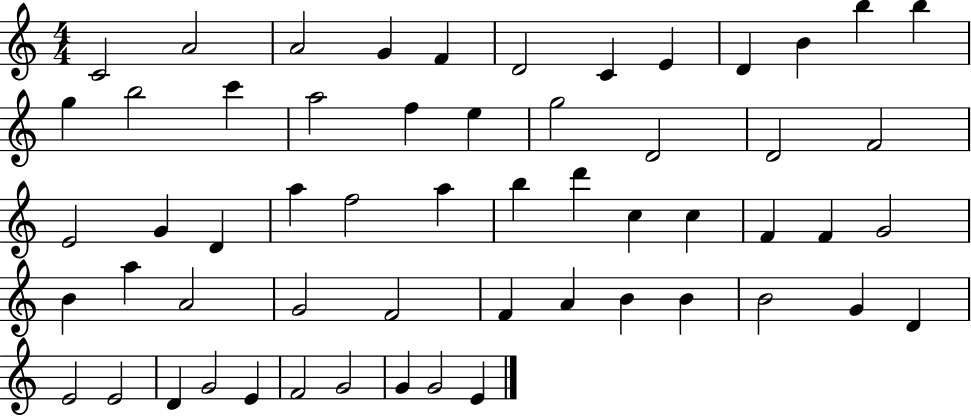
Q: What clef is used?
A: treble